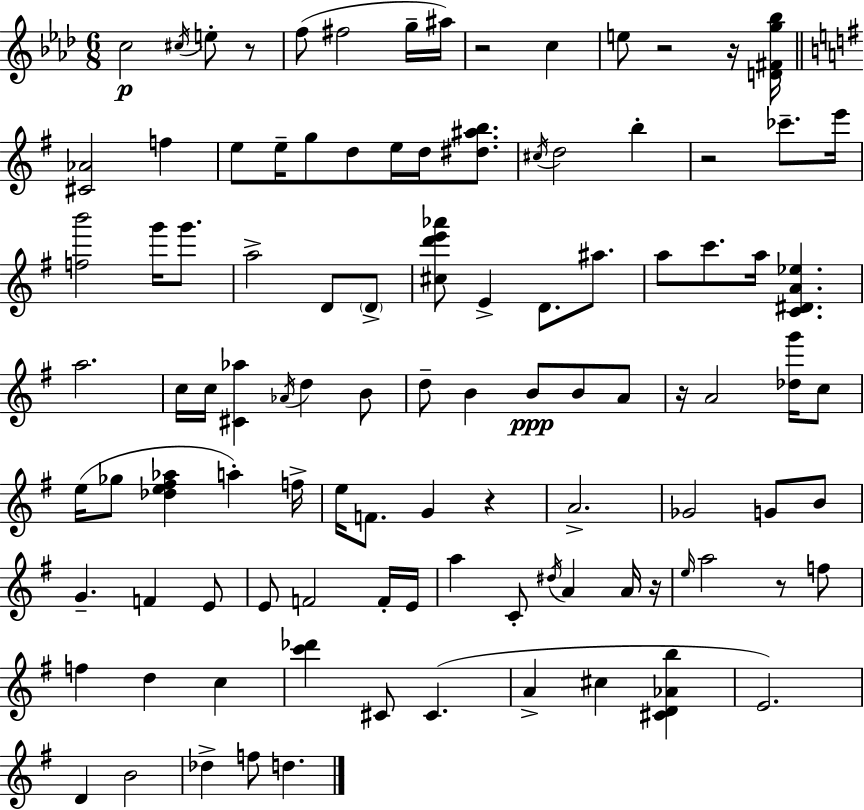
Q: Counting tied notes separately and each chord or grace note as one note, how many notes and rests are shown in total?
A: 104